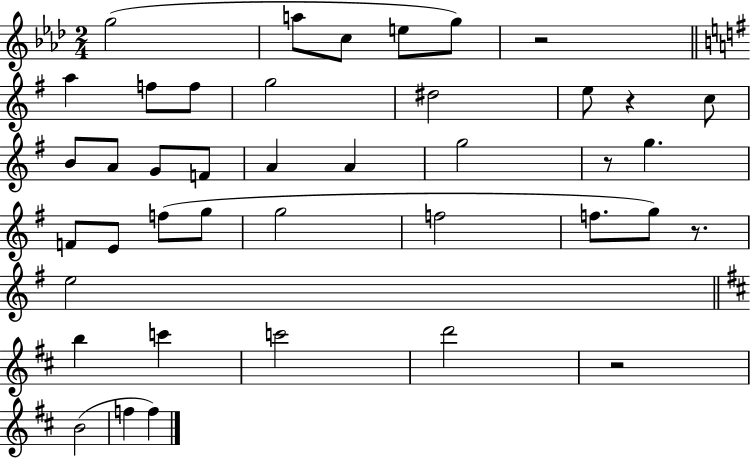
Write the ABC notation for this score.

X:1
T:
M:2/4
L:1/8
K:Ab
(g4 | =a c =e g) | z4 ||
K:G
a2 =f =f | g4 | ^d4 | e z2 c |
B A G =F | A2 A2 | g4 | z g3 |
=F E (=f g | g4 | =f4 | =f3/2 g) z3/2 |
e4 ||
K:D
b2 =c'2 | =c'4 | d'4 | z4 |
(B4 | =f2 =f2) |]